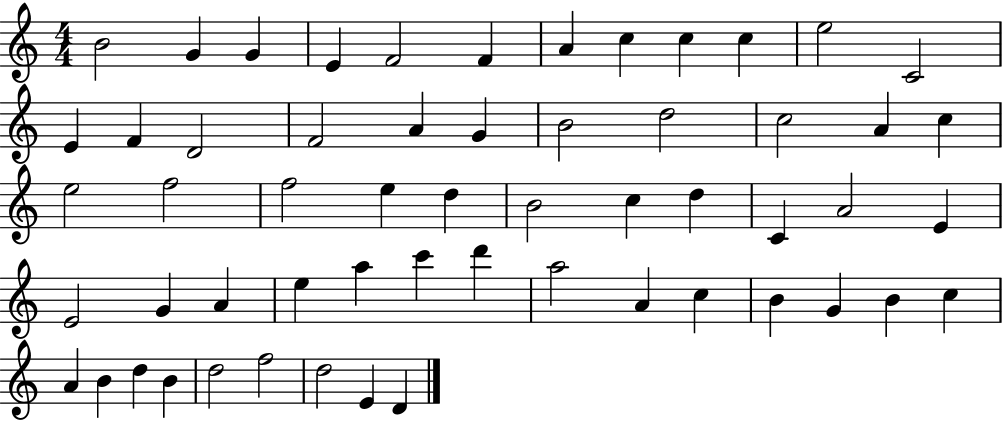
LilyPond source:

{
  \clef treble
  \numericTimeSignature
  \time 4/4
  \key c \major
  b'2 g'4 g'4 | e'4 f'2 f'4 | a'4 c''4 c''4 c''4 | e''2 c'2 | \break e'4 f'4 d'2 | f'2 a'4 g'4 | b'2 d''2 | c''2 a'4 c''4 | \break e''2 f''2 | f''2 e''4 d''4 | b'2 c''4 d''4 | c'4 a'2 e'4 | \break e'2 g'4 a'4 | e''4 a''4 c'''4 d'''4 | a''2 a'4 c''4 | b'4 g'4 b'4 c''4 | \break a'4 b'4 d''4 b'4 | d''2 f''2 | d''2 e'4 d'4 | \bar "|."
}